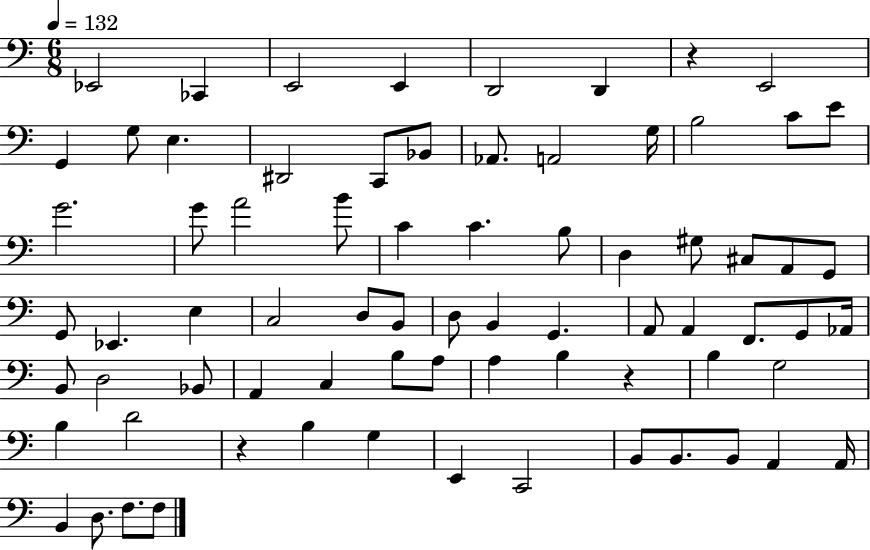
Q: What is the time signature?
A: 6/8